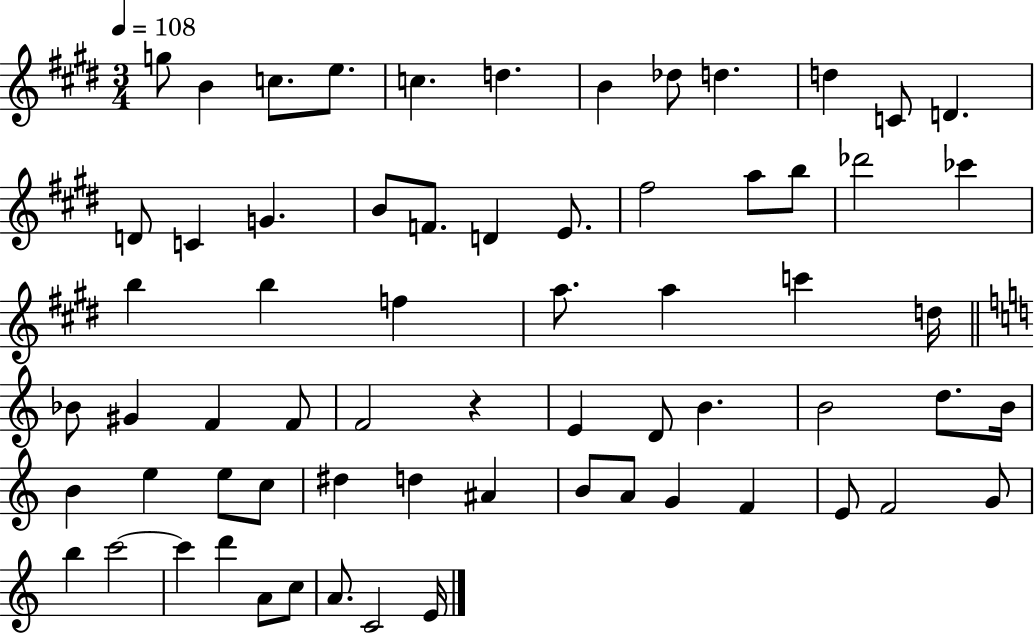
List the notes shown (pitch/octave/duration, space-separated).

G5/e B4/q C5/e. E5/e. C5/q. D5/q. B4/q Db5/e D5/q. D5/q C4/e D4/q. D4/e C4/q G4/q. B4/e F4/e. D4/q E4/e. F#5/h A5/e B5/e Db6/h Cb6/q B5/q B5/q F5/q A5/e. A5/q C6/q D5/s Bb4/e G#4/q F4/q F4/e F4/h R/q E4/q D4/e B4/q. B4/h D5/e. B4/s B4/q E5/q E5/e C5/e D#5/q D5/q A#4/q B4/e A4/e G4/q F4/q E4/e F4/h G4/e B5/q C6/h C6/q D6/q A4/e C5/e A4/e. C4/h E4/s